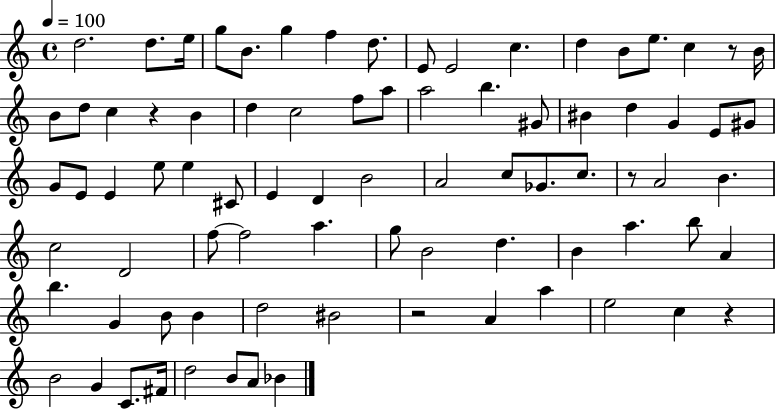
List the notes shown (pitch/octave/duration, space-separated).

D5/h. D5/e. E5/s G5/e B4/e. G5/q F5/q D5/e. E4/e E4/h C5/q. D5/q B4/e E5/e. C5/q R/e B4/s B4/e D5/e C5/q R/q B4/q D5/q C5/h F5/e A5/e A5/h B5/q. G#4/e B#4/q D5/q G4/q E4/e G#4/e G4/e E4/e E4/q E5/e E5/q C#4/e E4/q D4/q B4/h A4/h C5/e Gb4/e. C5/e. R/e A4/h B4/q. C5/h D4/h F5/e F5/h A5/q. G5/e B4/h D5/q. B4/q A5/q. B5/e A4/q B5/q. G4/q B4/e B4/q D5/h B#4/h R/h A4/q A5/q E5/h C5/q R/q B4/h G4/q C4/e. F#4/s D5/h B4/e A4/e Bb4/q